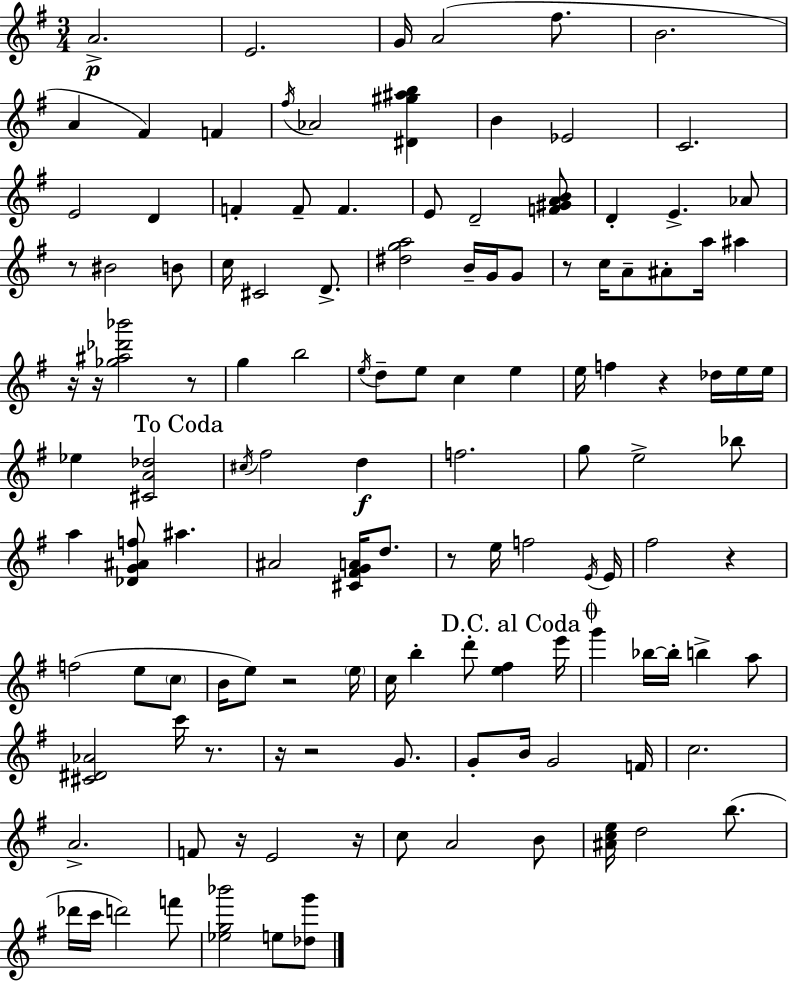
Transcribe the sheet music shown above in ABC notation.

X:1
T:
M:3/4
L:1/8
K:G
!p!!accent!A6 | E6 | G/2 (A4 f3/2 | B6 |
A2 F2) =F2 | {/f/2} _A4 [^D^g^ab]2 | B2 _E4 | C6 |
E4 D2 | .=F2 !tenuto!=F =F3 | E !tenuto!D4 [=F^GAB] | .D2 !accent!E3 _A |
z ^B4 =B | c/2 ^C4 !accent!D3/2 | [^dga]4 !tenuto!B/2 G/2 G | z c/2 !tenuto!A .^A =a/2 ^a2 |
z/2 z/2 [_g^a_d'_b']4 z | g2 b4 | {/e/2} !tenuto!d e c2 e2 | e/2 =f2 z2 _d/2 e/2 e/2 |
_e2 [^CA_d]4 "^To Coda"| {/^c/2} f4 !f!d2 | =f6 | g !accent!e4 _b |
a2 [_DG^A=f] ^a3 | ^A4 [^CFG=A]/2 d3/2 | z e/2 =f4 {/E/2} E/2 | f4 z2 |
(=f4 e c | B/2 e) z4 e/2 | c/2 .b2 .d' [ef]2 e'/2 "^D.C. al Coda"| !coda!g'2 _b/2- ._b/2 !accent!=b2 a |
[^C^D_A]4 =c'/2 z3/2 | z/2 z4 G3/2 | .G B/2 G4 =F/2 | c6 |
!accent!A6 | =F z/2 E4 z/2 | c A4 B | [^Ace]/2 d4 (b3/2 |
_d'/2 c'/2 =d'4) =f' | [_eg_b']4 =e [_dg'] |]